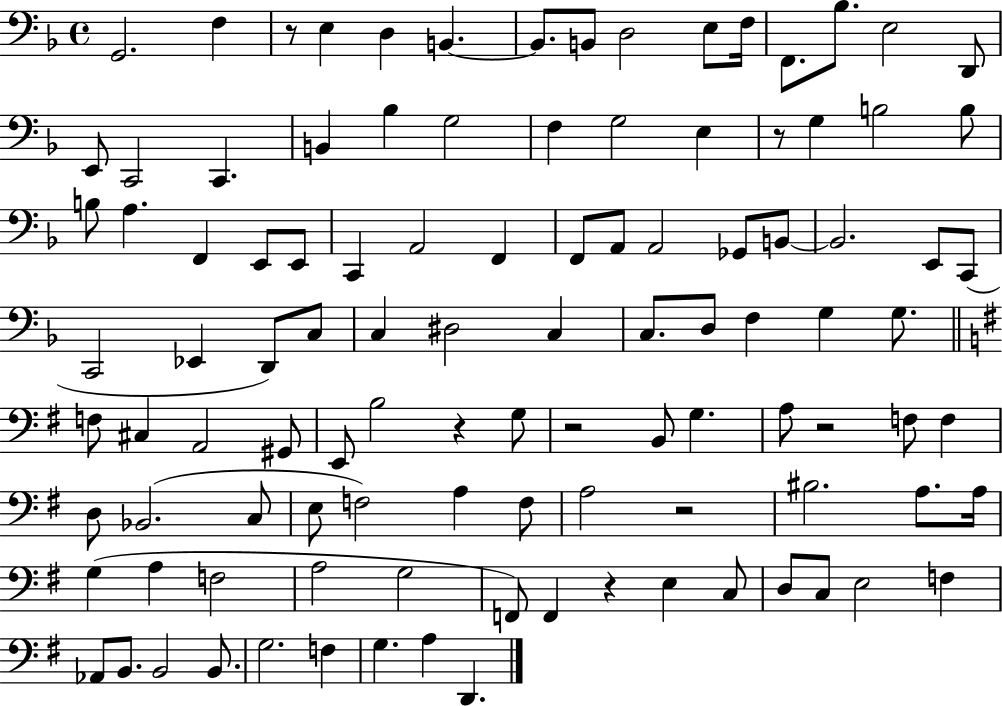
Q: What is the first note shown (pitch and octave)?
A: G2